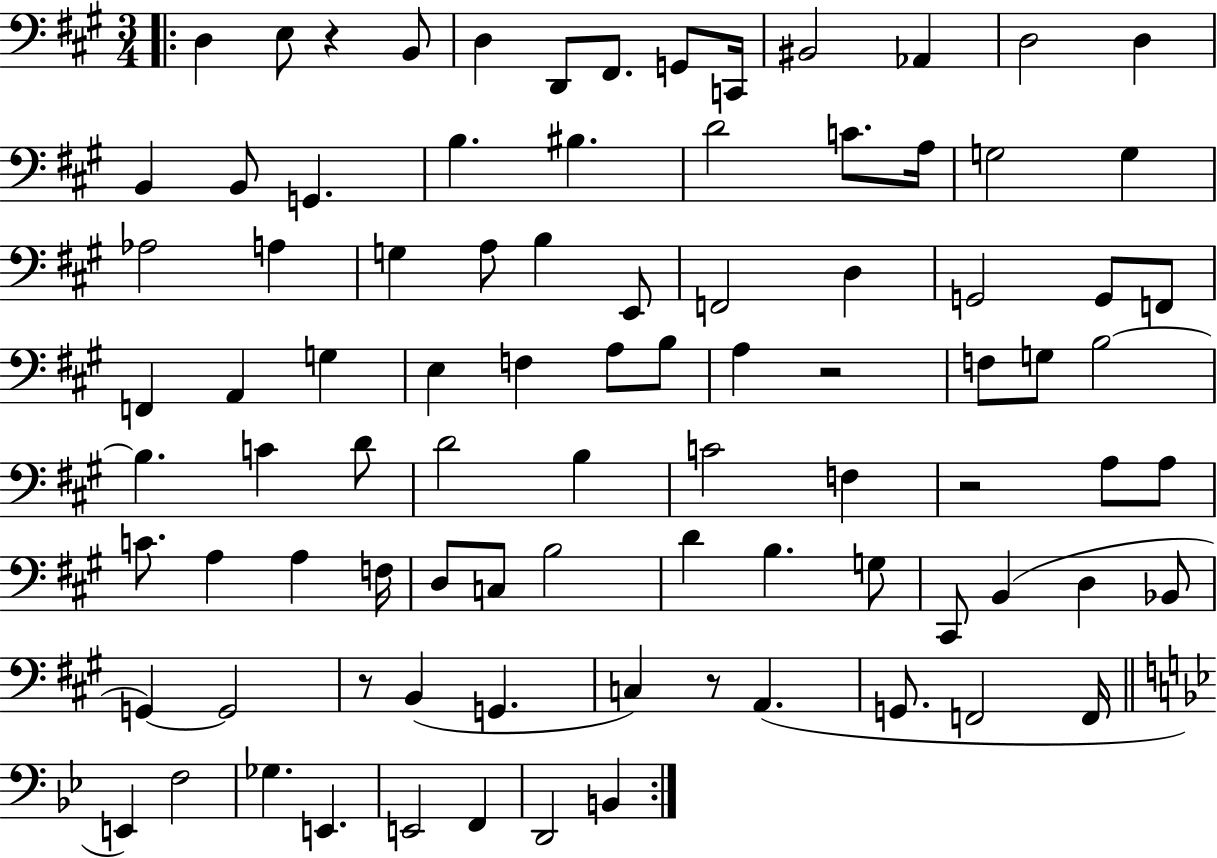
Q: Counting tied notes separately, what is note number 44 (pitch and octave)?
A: B3